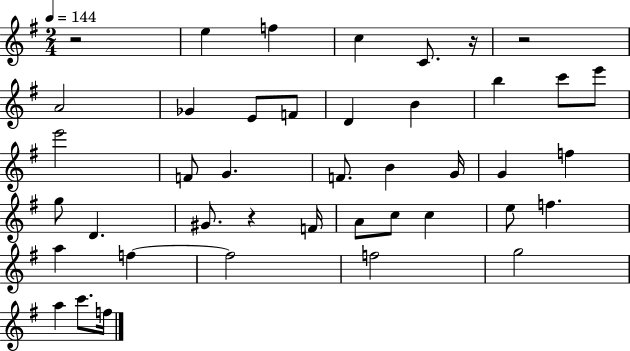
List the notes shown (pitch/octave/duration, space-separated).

R/h E5/q F5/q C5/q C4/e. R/s R/h A4/h Gb4/q E4/e F4/e D4/q B4/q B5/q C6/e E6/e E6/h F4/e G4/q. F4/e. B4/q G4/s G4/q F5/q G5/e D4/q. G#4/e. R/q F4/s A4/e C5/e C5/q E5/e F5/q. A5/q F5/q F5/h F5/h G5/h A5/q C6/e. F5/s